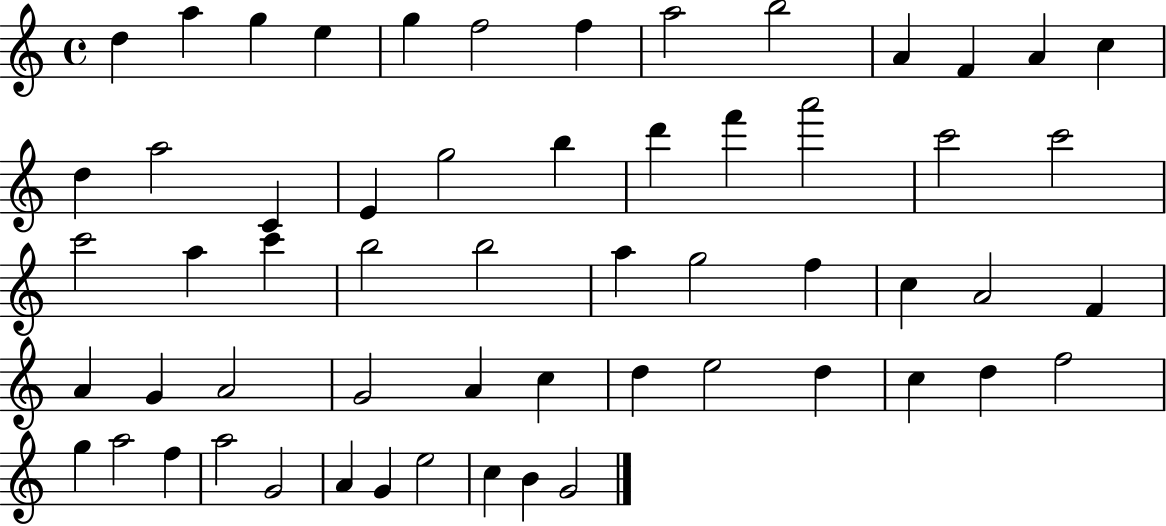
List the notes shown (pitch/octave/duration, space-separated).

D5/q A5/q G5/q E5/q G5/q F5/h F5/q A5/h B5/h A4/q F4/q A4/q C5/q D5/q A5/h C4/q E4/q G5/h B5/q D6/q F6/q A6/h C6/h C6/h C6/h A5/q C6/q B5/h B5/h A5/q G5/h F5/q C5/q A4/h F4/q A4/q G4/q A4/h G4/h A4/q C5/q D5/q E5/h D5/q C5/q D5/q F5/h G5/q A5/h F5/q A5/h G4/h A4/q G4/q E5/h C5/q B4/q G4/h